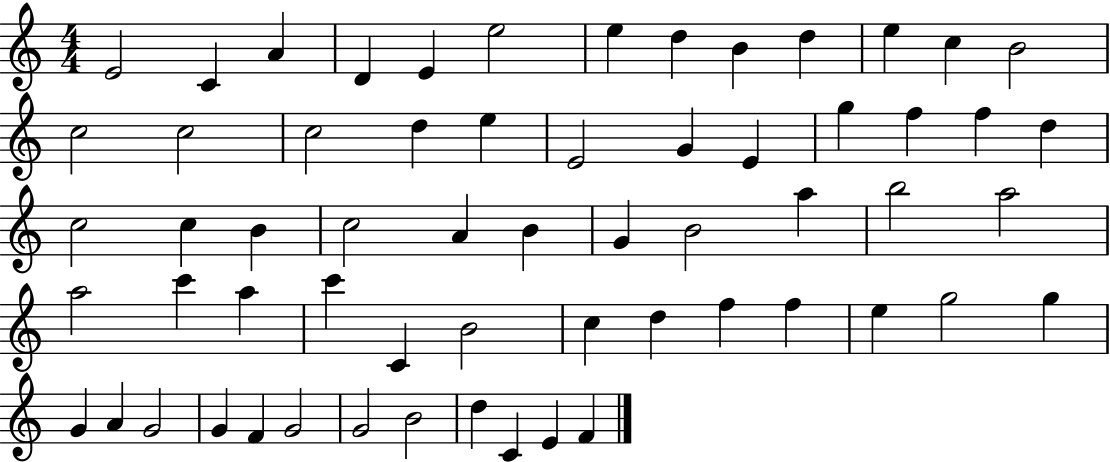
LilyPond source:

{
  \clef treble
  \numericTimeSignature
  \time 4/4
  \key c \major
  e'2 c'4 a'4 | d'4 e'4 e''2 | e''4 d''4 b'4 d''4 | e''4 c''4 b'2 | \break c''2 c''2 | c''2 d''4 e''4 | e'2 g'4 e'4 | g''4 f''4 f''4 d''4 | \break c''2 c''4 b'4 | c''2 a'4 b'4 | g'4 b'2 a''4 | b''2 a''2 | \break a''2 c'''4 a''4 | c'''4 c'4 b'2 | c''4 d''4 f''4 f''4 | e''4 g''2 g''4 | \break g'4 a'4 g'2 | g'4 f'4 g'2 | g'2 b'2 | d''4 c'4 e'4 f'4 | \break \bar "|."
}